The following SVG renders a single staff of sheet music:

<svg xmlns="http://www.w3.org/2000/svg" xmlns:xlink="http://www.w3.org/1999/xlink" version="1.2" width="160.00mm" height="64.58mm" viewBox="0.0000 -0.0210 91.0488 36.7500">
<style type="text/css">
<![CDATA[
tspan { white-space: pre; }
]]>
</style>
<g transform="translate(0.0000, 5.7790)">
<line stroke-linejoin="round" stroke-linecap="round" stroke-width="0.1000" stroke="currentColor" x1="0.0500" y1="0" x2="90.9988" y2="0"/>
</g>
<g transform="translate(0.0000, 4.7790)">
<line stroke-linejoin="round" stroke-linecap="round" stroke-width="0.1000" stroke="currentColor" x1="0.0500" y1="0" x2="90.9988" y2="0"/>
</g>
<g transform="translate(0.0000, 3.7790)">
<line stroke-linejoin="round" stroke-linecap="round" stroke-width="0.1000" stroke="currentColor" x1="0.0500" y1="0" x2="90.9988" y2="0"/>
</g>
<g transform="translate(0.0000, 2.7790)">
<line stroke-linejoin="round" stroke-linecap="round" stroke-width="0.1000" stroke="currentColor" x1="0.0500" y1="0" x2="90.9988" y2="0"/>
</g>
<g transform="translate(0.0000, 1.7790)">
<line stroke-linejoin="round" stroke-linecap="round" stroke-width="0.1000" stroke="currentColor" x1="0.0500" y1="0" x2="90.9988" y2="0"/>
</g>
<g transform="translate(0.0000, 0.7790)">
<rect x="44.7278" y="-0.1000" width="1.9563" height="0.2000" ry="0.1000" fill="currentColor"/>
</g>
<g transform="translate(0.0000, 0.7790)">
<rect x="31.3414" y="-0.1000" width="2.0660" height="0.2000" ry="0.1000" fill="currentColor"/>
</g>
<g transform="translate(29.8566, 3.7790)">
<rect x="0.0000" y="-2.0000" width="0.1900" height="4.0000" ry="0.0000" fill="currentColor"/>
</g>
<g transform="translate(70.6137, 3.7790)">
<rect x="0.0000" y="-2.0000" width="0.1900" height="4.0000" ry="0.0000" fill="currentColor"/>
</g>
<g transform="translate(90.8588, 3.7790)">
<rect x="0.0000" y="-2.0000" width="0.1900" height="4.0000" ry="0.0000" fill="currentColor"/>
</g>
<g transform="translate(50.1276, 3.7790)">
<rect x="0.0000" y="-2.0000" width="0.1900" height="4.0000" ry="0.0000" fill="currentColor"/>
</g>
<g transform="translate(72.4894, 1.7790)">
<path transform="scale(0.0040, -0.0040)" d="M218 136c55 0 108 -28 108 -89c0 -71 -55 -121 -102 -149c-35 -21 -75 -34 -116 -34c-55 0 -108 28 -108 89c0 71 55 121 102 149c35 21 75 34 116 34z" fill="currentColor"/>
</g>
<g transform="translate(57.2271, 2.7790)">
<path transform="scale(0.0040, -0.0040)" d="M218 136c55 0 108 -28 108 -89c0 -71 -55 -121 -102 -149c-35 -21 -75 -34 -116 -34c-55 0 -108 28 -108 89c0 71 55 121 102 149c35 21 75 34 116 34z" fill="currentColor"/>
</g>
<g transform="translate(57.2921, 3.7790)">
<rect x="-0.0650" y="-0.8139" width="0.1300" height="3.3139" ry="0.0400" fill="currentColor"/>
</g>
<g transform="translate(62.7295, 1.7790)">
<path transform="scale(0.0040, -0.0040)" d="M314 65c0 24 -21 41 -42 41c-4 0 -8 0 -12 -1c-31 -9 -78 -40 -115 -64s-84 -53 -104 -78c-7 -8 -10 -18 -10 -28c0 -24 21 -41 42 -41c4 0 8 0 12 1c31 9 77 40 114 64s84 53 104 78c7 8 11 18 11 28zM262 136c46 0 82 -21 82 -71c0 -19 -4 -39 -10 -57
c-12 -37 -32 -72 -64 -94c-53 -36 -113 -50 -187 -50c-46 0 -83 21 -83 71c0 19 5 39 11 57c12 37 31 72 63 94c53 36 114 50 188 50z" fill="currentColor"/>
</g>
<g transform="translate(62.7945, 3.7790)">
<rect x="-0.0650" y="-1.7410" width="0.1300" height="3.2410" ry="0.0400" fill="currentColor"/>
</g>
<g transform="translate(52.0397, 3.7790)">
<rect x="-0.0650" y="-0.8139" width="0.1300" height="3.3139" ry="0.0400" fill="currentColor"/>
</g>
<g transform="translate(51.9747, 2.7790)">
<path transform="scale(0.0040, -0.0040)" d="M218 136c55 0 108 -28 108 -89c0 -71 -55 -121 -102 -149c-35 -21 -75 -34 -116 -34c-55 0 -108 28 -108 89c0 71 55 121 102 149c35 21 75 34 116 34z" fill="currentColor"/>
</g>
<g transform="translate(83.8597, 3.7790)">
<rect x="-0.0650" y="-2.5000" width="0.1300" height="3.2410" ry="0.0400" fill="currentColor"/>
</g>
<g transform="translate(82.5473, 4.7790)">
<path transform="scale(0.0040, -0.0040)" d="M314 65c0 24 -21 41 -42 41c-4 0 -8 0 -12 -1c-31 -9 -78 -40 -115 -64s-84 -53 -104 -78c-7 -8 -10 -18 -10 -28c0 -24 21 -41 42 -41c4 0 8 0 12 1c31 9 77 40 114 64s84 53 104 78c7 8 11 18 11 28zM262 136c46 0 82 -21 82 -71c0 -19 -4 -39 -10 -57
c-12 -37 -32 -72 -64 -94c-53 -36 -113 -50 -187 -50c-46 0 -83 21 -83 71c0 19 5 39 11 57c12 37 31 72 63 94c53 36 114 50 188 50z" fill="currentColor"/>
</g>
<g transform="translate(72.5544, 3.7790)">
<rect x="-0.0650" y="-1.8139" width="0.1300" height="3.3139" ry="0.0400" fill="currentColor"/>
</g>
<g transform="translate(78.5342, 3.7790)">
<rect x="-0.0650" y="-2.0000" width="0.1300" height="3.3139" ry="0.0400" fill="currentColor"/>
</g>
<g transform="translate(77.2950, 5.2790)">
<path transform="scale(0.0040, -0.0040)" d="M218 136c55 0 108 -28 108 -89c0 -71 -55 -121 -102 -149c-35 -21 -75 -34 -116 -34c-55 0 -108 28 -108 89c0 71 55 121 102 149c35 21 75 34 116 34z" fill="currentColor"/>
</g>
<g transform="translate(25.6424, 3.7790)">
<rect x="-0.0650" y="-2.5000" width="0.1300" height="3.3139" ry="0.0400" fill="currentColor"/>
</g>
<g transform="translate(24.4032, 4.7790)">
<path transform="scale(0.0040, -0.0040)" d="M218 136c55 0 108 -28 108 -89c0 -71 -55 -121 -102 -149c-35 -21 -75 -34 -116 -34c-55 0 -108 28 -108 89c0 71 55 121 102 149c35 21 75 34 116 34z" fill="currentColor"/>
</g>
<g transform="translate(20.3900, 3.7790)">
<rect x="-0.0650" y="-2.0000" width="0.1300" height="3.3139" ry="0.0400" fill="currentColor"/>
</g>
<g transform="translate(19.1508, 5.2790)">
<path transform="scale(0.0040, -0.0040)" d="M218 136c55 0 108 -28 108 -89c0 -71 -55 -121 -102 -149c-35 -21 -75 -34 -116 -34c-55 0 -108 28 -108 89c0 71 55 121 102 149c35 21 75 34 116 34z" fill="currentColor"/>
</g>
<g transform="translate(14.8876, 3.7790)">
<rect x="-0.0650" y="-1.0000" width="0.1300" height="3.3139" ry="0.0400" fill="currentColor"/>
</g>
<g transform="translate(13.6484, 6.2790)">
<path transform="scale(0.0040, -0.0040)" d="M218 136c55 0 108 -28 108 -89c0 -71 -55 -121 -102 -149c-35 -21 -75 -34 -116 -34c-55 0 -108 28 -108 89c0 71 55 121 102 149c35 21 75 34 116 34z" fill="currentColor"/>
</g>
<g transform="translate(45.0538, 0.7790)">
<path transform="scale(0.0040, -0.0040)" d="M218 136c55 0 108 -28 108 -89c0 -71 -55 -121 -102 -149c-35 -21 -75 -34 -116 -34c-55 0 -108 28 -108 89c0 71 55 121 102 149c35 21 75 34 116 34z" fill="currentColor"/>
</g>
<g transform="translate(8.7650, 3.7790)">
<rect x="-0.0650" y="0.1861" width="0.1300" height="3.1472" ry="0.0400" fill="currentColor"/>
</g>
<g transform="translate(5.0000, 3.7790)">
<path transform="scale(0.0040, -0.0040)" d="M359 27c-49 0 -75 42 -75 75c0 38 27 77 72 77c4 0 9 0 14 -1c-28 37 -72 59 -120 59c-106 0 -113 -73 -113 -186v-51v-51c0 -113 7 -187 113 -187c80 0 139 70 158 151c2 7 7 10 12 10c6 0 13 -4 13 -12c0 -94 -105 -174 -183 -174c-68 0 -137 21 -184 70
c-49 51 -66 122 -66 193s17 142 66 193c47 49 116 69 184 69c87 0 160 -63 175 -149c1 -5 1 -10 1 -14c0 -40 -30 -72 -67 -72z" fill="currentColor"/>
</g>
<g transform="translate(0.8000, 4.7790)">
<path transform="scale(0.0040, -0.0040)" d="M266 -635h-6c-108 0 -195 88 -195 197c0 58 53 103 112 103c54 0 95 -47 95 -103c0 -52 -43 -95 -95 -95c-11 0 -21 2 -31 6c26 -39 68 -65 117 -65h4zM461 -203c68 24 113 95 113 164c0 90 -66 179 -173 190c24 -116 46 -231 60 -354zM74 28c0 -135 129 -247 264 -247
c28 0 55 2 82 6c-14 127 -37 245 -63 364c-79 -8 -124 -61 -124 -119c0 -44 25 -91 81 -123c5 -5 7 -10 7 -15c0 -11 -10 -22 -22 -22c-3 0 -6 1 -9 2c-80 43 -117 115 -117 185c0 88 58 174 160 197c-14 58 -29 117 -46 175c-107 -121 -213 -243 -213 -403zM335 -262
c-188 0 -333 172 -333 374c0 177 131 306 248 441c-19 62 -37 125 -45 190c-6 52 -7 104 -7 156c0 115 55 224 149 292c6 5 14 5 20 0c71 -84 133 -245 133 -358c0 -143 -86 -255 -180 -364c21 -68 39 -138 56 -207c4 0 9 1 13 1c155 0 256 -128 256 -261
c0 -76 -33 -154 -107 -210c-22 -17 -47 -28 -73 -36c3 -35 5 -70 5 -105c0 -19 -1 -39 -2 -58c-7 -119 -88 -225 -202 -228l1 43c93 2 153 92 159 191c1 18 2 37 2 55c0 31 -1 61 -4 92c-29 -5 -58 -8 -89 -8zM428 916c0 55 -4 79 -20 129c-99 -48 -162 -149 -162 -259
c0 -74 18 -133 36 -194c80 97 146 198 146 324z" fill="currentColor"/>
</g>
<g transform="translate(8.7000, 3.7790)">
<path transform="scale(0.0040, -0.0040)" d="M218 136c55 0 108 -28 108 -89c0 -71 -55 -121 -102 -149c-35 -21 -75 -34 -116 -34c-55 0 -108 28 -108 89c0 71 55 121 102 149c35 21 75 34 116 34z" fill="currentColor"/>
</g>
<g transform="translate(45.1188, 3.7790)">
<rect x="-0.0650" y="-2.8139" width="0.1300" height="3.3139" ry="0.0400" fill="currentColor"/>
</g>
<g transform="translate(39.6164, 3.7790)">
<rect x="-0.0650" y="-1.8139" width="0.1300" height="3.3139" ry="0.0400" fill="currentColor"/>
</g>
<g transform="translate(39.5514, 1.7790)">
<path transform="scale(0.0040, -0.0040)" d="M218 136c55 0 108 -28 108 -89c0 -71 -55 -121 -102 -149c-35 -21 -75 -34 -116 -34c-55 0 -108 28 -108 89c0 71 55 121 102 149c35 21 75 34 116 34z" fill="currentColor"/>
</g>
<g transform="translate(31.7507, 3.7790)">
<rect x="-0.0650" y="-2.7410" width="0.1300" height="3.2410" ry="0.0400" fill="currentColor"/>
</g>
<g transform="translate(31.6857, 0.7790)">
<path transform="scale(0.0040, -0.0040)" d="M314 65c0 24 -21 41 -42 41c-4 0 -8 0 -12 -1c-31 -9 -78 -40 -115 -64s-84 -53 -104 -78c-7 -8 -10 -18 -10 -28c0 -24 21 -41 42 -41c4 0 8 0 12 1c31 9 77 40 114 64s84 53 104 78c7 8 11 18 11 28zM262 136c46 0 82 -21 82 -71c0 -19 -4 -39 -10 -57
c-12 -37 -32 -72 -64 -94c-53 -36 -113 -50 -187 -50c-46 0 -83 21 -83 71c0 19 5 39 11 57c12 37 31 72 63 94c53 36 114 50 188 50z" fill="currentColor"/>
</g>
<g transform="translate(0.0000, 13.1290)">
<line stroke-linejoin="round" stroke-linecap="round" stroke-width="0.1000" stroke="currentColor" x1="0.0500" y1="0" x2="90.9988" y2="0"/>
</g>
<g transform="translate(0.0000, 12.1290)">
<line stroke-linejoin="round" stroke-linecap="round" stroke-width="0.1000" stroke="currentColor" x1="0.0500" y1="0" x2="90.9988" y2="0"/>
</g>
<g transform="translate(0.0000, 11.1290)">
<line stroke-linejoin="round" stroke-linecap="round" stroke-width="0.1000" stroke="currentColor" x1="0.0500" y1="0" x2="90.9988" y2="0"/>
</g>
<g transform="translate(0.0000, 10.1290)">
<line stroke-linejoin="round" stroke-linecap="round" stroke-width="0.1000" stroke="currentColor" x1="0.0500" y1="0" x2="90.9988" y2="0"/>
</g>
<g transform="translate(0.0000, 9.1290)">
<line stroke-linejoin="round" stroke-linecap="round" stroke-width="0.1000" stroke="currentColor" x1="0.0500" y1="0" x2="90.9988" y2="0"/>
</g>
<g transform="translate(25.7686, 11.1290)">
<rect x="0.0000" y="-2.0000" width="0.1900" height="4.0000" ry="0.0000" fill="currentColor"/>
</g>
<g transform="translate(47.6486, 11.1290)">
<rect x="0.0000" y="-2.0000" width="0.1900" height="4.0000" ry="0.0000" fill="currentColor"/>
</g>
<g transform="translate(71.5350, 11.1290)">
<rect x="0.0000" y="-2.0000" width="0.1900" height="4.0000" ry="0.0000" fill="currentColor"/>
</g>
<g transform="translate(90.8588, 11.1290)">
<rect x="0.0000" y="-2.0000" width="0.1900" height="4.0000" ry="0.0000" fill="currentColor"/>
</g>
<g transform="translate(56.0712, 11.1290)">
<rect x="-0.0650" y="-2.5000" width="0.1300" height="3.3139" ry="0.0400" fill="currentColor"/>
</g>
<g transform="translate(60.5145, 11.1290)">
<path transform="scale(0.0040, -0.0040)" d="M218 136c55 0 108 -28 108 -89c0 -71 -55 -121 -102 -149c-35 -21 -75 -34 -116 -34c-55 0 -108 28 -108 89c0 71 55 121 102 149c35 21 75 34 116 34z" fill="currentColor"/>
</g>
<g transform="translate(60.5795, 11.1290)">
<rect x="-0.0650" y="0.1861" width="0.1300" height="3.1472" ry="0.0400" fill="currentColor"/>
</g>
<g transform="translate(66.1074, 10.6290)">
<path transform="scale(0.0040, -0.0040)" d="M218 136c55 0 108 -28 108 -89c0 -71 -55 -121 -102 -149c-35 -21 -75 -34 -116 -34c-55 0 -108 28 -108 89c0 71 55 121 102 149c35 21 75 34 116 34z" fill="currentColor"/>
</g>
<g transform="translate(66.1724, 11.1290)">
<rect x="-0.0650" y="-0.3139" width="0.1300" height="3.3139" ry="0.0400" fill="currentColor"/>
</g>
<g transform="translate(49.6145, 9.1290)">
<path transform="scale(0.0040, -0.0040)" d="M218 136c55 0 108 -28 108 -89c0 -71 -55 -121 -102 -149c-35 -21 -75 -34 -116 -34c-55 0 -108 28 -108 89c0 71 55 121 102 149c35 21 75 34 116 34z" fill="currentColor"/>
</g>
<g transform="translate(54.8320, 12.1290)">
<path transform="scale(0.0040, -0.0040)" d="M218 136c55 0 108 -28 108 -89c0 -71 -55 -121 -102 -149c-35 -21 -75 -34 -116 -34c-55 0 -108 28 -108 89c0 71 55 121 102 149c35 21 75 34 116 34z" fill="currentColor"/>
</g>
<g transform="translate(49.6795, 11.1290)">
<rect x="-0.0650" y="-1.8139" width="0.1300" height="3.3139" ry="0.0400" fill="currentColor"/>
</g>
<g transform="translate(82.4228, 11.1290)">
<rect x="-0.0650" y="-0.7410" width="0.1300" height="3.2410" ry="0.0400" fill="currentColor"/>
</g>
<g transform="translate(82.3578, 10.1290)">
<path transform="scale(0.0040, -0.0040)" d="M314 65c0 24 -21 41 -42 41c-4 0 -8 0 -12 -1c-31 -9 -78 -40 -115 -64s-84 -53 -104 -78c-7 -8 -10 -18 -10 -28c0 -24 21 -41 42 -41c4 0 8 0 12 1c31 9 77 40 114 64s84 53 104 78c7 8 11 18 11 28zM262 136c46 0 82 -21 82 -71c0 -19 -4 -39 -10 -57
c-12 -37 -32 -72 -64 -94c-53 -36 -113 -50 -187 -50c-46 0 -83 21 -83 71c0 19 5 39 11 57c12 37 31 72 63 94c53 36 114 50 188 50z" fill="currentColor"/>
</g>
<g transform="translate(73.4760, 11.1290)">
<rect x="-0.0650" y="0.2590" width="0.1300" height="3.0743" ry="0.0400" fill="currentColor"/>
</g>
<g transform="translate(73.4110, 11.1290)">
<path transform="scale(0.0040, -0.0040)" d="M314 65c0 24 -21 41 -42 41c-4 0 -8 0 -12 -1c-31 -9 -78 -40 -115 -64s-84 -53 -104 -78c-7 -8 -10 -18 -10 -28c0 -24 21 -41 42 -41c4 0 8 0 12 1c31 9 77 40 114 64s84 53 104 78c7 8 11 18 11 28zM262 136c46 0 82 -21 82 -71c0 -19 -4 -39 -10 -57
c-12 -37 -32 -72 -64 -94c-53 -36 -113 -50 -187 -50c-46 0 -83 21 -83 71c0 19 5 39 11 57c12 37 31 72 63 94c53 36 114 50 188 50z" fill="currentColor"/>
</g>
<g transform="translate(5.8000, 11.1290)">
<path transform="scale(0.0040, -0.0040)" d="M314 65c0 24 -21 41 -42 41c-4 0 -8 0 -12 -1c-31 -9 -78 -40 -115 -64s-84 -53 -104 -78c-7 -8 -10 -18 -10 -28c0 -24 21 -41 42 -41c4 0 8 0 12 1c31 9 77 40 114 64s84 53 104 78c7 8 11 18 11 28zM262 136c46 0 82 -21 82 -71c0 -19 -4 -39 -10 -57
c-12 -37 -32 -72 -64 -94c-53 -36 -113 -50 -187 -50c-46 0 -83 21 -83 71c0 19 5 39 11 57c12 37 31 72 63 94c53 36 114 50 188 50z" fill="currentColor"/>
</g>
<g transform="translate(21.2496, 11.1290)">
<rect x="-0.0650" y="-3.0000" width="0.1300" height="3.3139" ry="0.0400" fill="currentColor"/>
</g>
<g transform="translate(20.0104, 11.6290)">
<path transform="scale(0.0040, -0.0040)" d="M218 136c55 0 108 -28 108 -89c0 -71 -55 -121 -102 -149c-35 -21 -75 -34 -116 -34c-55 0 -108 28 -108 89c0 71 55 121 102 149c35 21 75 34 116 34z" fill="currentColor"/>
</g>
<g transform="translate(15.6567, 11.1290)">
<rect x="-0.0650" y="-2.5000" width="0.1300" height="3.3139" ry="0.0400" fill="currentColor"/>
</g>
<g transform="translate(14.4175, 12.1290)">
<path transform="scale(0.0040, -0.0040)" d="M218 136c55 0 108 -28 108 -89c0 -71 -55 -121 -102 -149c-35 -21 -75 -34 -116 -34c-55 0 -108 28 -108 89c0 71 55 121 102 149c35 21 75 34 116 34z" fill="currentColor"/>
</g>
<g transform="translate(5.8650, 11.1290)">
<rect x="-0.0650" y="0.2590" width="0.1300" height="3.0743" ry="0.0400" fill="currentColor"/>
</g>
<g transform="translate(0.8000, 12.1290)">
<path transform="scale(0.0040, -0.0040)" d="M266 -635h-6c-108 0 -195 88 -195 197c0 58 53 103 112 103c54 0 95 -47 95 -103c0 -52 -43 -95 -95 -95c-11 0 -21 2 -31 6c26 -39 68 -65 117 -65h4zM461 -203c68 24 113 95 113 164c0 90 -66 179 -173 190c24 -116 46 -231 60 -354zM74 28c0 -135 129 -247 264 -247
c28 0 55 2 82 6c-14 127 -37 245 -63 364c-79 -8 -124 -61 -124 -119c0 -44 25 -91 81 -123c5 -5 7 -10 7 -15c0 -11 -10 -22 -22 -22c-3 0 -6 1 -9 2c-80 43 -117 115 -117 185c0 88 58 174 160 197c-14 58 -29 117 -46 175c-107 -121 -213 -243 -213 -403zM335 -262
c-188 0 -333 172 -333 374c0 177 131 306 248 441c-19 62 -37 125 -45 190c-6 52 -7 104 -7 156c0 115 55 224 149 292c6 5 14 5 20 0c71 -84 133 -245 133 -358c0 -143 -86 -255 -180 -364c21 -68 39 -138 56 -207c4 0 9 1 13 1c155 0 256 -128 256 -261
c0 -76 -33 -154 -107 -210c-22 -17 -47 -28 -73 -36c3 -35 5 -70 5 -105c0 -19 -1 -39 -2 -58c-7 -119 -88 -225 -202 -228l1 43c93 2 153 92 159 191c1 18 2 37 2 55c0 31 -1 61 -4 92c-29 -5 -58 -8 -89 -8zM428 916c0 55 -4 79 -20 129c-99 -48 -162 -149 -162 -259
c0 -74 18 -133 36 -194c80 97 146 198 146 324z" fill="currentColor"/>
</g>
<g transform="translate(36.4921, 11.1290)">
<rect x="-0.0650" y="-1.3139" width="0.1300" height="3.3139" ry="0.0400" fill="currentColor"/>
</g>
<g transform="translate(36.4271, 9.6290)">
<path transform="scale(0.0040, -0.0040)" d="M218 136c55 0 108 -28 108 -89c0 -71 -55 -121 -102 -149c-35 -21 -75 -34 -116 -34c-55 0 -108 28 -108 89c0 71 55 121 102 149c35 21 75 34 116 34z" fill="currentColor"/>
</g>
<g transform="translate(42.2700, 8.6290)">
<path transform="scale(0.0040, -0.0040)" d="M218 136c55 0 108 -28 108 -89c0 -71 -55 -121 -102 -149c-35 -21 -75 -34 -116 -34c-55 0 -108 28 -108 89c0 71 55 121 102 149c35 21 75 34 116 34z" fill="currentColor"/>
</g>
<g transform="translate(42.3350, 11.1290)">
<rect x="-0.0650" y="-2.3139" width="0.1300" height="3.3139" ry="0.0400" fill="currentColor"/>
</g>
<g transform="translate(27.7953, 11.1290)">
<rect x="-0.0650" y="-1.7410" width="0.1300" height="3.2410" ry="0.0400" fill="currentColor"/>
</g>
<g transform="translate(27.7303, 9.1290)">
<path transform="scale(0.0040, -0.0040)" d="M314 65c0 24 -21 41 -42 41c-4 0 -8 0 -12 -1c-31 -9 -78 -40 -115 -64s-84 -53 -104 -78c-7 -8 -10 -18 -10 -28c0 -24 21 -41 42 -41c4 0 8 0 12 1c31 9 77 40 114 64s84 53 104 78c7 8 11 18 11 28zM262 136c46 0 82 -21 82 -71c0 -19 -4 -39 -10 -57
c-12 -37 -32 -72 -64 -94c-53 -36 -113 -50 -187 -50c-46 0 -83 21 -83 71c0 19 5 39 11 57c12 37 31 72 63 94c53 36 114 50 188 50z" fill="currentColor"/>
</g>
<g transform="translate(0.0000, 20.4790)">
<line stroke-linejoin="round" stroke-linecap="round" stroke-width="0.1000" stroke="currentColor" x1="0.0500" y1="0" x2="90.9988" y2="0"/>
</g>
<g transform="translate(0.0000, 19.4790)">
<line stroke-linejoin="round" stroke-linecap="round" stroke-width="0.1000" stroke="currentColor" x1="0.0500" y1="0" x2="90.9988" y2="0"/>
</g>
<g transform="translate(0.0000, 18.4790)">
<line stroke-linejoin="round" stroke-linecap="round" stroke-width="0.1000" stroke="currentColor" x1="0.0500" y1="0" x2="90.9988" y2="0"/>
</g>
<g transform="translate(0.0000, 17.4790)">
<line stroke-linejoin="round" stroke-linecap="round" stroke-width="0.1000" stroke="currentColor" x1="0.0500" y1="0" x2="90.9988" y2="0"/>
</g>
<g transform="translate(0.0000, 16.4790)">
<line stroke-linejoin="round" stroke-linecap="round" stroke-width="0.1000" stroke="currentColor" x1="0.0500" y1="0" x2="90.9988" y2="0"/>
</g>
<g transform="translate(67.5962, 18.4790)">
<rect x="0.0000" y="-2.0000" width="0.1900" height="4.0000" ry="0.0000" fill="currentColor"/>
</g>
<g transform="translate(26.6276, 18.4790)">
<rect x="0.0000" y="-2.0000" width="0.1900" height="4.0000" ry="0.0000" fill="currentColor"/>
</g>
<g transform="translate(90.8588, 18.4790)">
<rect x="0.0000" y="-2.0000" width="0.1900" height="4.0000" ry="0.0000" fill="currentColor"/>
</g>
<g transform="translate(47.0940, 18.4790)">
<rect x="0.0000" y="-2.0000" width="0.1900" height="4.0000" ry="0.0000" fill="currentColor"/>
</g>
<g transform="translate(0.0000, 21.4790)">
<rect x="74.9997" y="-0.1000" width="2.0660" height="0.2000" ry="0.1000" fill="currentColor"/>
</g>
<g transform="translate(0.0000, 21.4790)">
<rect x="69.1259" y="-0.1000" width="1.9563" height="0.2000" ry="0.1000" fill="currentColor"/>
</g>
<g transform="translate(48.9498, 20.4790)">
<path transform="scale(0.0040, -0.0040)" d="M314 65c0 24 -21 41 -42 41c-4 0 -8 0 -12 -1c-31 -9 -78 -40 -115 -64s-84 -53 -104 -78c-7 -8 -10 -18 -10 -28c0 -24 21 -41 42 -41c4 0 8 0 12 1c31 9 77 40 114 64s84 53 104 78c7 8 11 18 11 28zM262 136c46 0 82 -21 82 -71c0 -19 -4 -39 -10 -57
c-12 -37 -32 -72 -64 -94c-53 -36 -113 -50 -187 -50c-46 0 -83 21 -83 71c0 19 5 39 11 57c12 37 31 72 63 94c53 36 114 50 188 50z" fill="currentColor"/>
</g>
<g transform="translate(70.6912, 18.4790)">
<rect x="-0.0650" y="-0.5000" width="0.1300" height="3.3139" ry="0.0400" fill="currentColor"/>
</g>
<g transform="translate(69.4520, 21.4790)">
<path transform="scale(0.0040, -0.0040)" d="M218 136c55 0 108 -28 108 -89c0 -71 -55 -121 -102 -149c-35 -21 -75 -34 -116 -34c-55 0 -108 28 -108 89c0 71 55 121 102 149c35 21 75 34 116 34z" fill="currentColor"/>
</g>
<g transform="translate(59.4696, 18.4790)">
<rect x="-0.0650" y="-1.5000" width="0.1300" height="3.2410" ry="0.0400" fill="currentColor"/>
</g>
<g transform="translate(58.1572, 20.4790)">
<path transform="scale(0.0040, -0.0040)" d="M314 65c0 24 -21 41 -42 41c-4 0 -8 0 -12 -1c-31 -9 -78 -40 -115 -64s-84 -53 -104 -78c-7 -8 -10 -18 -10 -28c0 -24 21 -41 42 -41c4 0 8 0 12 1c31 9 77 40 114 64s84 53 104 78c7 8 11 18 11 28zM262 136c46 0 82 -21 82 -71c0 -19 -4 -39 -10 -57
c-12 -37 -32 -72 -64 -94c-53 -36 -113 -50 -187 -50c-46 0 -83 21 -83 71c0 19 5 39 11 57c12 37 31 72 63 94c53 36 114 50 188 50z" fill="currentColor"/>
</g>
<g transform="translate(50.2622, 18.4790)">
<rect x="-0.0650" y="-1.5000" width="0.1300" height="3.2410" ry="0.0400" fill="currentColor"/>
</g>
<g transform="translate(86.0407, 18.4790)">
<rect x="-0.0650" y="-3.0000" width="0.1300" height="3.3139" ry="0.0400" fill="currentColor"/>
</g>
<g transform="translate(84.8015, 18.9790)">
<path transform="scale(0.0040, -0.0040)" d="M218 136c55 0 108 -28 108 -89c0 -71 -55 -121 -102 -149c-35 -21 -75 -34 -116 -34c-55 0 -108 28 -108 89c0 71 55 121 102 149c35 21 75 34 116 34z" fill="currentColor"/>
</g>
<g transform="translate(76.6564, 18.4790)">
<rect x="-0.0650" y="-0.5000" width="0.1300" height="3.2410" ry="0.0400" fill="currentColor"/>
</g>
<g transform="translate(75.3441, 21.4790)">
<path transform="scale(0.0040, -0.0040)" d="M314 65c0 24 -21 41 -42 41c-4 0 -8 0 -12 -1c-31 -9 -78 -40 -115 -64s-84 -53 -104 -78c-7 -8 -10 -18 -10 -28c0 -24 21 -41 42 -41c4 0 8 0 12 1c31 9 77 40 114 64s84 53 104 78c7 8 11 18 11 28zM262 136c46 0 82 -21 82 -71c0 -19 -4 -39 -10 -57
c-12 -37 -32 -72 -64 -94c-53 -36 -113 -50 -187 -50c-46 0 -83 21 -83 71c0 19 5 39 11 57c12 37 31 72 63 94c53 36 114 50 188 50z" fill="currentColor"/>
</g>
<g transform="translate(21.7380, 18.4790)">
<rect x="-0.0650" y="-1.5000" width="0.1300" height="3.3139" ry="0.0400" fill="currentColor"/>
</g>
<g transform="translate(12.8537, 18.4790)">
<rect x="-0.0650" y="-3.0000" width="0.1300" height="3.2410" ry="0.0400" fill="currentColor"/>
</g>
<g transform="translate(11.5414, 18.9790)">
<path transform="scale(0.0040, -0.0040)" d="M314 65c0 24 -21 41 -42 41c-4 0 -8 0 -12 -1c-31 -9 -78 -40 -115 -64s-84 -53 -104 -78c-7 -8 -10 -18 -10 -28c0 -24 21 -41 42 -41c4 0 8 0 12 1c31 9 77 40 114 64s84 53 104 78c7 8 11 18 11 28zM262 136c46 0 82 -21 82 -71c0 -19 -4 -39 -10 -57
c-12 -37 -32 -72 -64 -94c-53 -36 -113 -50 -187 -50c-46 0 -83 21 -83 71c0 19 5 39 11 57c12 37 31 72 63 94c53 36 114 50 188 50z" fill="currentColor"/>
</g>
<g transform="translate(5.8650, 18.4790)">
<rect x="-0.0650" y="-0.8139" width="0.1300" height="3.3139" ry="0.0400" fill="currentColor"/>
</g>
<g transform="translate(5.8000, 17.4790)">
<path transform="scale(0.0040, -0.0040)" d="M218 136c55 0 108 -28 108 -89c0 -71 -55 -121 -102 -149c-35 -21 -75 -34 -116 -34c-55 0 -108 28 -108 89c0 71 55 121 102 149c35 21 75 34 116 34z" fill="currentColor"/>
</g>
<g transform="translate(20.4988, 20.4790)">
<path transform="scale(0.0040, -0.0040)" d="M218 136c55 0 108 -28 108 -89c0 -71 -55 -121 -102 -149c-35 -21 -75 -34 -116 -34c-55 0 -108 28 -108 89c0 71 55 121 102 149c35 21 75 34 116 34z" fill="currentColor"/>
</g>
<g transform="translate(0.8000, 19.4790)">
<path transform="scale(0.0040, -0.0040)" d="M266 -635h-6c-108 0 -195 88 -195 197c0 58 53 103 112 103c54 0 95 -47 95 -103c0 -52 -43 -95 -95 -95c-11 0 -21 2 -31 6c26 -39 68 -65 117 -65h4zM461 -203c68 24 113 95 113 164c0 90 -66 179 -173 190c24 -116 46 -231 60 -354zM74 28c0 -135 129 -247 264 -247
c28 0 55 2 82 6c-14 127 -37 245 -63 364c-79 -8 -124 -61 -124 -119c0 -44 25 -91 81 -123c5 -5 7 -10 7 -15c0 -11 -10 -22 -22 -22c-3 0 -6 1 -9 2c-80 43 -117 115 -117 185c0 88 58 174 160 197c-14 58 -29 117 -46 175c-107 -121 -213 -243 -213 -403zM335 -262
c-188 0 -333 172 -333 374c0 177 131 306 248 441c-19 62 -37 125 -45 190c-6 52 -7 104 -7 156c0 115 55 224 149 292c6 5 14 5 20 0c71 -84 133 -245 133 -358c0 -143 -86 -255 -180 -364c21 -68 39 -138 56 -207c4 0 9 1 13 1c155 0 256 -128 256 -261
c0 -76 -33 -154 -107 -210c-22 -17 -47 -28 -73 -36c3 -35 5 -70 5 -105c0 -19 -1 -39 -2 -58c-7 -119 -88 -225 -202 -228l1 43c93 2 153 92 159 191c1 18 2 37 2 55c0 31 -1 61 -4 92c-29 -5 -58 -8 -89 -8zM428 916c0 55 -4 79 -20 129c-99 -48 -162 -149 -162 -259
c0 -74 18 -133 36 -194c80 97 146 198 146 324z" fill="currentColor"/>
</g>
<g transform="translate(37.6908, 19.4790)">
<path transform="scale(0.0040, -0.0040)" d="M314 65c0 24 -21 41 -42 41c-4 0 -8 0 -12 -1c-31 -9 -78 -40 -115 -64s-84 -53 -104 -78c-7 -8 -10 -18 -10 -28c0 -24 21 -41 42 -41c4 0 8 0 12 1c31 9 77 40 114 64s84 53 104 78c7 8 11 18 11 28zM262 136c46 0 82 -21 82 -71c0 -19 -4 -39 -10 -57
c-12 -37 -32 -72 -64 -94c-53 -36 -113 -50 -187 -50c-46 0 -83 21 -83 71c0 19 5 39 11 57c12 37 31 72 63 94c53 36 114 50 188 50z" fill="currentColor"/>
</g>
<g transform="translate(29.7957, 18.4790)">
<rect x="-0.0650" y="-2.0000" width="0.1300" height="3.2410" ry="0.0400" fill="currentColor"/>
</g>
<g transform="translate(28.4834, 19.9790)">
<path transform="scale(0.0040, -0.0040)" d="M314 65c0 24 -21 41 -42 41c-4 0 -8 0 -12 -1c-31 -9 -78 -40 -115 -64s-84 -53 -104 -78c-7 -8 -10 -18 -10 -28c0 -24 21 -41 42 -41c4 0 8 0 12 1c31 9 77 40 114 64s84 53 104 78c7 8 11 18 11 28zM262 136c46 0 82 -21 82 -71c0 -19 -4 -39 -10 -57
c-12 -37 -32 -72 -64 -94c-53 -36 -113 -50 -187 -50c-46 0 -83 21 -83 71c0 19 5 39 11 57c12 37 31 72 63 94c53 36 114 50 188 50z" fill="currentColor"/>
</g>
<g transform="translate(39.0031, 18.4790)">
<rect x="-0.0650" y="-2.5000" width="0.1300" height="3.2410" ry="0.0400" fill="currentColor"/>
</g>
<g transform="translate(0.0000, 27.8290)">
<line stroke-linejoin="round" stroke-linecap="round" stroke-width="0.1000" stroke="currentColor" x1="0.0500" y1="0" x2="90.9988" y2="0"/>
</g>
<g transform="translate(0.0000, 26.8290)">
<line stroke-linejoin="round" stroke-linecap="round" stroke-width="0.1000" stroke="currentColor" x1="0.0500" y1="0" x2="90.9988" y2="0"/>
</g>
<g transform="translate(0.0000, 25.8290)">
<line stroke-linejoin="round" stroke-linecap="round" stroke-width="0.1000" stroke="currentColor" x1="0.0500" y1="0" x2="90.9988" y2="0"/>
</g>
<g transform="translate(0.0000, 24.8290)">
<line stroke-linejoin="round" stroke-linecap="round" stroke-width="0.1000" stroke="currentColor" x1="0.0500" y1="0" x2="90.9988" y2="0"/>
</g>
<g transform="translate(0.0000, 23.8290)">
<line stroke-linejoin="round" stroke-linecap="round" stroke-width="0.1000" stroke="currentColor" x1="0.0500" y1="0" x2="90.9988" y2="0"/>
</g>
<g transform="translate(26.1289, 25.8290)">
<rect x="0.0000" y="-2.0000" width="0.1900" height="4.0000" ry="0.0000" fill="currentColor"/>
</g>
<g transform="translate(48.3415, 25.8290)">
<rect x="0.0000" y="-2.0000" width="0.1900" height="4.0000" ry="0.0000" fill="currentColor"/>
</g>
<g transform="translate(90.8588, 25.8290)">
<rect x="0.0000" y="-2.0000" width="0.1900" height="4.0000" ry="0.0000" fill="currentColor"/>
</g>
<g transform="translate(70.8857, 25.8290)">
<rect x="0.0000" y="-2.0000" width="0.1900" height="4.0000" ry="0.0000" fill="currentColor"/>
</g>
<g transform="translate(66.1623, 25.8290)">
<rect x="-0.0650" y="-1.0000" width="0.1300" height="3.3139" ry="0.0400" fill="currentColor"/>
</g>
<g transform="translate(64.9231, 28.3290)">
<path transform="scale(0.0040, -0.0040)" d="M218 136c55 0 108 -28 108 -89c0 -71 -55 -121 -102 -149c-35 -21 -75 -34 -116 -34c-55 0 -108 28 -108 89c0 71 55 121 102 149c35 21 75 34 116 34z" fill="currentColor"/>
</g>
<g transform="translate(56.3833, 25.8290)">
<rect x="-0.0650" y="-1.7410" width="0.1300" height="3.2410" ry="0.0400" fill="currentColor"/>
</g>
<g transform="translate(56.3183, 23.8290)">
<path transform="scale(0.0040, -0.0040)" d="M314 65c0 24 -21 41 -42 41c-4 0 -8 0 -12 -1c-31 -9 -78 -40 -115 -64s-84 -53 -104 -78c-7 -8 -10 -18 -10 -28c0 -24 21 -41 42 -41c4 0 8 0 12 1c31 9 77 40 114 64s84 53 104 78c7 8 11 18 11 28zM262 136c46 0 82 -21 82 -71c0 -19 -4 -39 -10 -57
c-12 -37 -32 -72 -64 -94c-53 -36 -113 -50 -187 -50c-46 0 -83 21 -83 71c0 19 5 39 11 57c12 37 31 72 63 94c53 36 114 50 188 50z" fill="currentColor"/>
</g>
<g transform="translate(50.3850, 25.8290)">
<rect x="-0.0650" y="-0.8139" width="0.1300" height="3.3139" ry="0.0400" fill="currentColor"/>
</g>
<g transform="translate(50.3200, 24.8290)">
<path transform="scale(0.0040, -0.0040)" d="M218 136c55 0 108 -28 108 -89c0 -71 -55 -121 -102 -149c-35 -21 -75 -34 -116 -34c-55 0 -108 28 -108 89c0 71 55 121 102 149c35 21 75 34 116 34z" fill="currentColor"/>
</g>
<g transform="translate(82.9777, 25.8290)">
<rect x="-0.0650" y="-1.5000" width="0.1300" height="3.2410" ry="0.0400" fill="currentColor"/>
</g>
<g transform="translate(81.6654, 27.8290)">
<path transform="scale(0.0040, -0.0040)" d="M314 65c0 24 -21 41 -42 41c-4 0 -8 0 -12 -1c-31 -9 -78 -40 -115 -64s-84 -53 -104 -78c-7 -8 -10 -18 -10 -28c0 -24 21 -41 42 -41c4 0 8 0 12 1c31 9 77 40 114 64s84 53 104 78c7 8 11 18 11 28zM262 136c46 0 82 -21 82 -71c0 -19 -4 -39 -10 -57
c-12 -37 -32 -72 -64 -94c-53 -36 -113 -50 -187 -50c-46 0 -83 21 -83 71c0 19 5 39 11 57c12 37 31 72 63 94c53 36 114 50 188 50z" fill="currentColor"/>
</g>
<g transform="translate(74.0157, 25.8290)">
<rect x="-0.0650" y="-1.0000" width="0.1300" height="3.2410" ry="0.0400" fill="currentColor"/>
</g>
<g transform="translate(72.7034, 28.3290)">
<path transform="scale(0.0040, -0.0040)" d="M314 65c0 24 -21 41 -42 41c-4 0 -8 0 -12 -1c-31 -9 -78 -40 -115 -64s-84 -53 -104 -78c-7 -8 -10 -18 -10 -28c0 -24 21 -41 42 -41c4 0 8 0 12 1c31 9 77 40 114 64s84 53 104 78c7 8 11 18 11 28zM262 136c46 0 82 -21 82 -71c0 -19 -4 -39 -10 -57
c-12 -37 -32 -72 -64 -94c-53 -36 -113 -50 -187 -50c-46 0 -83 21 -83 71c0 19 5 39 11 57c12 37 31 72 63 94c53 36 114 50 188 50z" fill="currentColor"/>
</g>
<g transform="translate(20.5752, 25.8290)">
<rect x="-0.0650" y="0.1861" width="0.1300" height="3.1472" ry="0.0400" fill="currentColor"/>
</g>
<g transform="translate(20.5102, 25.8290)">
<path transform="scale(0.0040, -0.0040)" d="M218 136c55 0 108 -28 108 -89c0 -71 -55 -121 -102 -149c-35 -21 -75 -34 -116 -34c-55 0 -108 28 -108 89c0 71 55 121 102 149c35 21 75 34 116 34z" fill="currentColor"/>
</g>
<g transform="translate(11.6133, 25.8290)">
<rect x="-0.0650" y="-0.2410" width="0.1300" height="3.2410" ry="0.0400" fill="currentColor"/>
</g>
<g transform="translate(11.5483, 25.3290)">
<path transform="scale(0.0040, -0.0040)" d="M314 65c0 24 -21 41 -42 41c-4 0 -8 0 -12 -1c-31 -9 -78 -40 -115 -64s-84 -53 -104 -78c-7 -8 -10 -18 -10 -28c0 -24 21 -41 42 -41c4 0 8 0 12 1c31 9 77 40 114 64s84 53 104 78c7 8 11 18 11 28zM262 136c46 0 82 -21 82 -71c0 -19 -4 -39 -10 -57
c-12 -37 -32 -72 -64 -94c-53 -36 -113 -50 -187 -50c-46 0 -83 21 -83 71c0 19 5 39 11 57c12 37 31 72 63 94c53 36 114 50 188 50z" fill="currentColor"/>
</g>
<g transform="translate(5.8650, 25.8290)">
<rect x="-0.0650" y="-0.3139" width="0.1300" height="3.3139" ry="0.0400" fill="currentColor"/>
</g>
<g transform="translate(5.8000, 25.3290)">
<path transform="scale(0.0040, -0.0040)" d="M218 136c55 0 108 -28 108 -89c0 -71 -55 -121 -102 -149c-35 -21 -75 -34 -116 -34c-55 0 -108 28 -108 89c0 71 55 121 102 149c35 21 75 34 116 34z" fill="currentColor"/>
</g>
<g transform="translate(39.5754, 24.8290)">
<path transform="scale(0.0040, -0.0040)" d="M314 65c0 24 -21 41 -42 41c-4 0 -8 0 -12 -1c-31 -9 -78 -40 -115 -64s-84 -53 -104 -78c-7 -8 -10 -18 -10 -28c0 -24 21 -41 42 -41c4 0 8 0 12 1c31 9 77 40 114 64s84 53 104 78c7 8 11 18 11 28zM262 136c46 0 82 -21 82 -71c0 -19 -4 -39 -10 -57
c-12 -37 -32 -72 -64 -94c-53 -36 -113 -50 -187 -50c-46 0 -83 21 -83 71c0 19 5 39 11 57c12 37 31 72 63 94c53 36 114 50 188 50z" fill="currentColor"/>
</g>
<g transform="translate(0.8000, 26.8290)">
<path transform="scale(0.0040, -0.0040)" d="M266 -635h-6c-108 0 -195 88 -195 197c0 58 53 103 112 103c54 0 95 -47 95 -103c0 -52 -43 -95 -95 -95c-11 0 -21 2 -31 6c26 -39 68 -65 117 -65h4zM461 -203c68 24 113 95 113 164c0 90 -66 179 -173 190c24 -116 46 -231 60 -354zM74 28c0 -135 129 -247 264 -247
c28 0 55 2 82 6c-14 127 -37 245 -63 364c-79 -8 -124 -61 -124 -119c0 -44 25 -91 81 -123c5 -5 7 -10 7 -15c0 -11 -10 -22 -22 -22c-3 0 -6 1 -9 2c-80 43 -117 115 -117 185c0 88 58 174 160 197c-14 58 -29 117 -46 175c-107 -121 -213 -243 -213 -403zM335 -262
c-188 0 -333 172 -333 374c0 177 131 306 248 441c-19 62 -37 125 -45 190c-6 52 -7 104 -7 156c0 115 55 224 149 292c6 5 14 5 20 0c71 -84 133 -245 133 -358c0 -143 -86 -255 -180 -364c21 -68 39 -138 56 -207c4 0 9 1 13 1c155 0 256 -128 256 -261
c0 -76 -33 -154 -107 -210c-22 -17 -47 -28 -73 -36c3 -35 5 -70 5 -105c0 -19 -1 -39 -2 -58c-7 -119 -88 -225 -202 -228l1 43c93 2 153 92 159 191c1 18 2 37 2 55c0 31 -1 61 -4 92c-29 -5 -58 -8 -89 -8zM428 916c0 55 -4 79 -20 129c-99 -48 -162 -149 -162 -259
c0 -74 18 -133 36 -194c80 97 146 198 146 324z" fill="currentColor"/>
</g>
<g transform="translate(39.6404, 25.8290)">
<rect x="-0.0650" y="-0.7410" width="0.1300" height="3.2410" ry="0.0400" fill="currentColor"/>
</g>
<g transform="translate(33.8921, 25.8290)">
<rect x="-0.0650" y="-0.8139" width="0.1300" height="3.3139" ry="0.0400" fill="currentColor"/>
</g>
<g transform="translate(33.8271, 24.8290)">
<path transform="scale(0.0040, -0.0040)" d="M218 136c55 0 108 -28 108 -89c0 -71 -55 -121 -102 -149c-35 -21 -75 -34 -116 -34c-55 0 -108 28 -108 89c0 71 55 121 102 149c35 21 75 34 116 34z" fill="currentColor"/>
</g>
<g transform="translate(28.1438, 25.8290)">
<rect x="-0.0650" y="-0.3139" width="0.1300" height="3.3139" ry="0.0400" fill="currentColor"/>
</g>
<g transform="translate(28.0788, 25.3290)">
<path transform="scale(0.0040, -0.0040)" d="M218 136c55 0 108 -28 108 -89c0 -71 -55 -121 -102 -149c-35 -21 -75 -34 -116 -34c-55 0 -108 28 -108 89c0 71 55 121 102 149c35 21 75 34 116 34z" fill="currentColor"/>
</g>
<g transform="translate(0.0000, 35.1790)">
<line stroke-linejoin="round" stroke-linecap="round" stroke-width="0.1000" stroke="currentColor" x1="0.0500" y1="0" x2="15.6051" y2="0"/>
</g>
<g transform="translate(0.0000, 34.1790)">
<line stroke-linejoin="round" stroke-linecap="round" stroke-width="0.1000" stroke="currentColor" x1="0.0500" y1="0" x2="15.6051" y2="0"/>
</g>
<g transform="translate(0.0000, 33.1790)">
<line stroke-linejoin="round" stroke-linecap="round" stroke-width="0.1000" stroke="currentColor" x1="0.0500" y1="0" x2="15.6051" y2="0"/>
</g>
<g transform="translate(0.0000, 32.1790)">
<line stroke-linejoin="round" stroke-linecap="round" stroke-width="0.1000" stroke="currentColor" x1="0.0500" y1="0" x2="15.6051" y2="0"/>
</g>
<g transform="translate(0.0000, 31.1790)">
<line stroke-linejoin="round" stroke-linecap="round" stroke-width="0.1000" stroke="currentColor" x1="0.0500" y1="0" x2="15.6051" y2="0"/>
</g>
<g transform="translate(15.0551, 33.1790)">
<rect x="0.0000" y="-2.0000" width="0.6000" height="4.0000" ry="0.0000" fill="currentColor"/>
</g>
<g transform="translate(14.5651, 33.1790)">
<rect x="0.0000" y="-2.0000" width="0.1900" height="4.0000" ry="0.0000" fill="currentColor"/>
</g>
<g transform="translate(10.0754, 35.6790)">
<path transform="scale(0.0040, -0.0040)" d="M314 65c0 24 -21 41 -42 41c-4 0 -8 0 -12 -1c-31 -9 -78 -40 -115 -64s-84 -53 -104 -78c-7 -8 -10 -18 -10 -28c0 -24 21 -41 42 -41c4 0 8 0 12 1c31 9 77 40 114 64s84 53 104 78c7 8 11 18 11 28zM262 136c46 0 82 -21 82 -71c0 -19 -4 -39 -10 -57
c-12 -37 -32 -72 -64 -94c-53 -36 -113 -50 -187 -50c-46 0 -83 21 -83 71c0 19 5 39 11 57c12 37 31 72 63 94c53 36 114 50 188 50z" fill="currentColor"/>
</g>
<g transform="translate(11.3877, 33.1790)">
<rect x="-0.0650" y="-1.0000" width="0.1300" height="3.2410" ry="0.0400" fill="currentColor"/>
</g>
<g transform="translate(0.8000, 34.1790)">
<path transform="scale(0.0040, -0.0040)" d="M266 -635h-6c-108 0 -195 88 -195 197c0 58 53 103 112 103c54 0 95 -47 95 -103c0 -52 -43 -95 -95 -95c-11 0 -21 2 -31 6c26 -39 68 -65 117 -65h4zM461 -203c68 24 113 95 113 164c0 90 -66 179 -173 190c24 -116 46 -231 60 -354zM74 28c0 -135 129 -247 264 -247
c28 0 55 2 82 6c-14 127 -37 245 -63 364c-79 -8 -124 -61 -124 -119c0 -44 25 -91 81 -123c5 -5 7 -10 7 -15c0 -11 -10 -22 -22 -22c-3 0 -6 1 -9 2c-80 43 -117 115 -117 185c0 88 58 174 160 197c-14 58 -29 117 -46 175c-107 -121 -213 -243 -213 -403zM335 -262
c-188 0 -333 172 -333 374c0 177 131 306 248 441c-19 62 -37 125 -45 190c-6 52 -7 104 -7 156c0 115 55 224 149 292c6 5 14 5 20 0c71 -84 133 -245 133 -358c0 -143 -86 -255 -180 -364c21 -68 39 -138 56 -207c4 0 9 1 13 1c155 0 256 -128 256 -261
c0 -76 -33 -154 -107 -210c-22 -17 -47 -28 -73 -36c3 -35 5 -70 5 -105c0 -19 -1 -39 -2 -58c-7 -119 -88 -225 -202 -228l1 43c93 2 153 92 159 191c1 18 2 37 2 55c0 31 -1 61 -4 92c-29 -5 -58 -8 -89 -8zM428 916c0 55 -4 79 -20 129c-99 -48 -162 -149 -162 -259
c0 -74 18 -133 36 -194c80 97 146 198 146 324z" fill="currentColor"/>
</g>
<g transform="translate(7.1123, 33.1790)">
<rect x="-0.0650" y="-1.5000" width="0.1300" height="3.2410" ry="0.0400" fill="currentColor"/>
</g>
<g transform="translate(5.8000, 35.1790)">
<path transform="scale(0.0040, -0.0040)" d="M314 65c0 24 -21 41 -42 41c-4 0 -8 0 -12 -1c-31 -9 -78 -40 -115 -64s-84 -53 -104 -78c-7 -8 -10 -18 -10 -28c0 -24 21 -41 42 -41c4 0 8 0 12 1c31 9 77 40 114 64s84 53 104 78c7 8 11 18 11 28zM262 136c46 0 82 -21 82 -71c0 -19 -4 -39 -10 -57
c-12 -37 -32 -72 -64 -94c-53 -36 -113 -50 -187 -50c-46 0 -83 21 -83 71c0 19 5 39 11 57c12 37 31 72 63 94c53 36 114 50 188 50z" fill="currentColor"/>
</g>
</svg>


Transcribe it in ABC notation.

X:1
T:
M:C
L:1/8
K:C
B2 D2 F2 G2 | a4 f2 a2 | d2 d2 f4 | f2 F2 G4 |
B4 G2 A2 | f4 e2 g2 | f2 G2 B2 c2 | B4 d4 |
d2 A4 E2 | F4 G4 | E4 E4 | C2 C4 A2 |
c2 c4 B2 | c2 d2 d4 | d2 f4 D2 | D4 E4 |
E4 D4 |]